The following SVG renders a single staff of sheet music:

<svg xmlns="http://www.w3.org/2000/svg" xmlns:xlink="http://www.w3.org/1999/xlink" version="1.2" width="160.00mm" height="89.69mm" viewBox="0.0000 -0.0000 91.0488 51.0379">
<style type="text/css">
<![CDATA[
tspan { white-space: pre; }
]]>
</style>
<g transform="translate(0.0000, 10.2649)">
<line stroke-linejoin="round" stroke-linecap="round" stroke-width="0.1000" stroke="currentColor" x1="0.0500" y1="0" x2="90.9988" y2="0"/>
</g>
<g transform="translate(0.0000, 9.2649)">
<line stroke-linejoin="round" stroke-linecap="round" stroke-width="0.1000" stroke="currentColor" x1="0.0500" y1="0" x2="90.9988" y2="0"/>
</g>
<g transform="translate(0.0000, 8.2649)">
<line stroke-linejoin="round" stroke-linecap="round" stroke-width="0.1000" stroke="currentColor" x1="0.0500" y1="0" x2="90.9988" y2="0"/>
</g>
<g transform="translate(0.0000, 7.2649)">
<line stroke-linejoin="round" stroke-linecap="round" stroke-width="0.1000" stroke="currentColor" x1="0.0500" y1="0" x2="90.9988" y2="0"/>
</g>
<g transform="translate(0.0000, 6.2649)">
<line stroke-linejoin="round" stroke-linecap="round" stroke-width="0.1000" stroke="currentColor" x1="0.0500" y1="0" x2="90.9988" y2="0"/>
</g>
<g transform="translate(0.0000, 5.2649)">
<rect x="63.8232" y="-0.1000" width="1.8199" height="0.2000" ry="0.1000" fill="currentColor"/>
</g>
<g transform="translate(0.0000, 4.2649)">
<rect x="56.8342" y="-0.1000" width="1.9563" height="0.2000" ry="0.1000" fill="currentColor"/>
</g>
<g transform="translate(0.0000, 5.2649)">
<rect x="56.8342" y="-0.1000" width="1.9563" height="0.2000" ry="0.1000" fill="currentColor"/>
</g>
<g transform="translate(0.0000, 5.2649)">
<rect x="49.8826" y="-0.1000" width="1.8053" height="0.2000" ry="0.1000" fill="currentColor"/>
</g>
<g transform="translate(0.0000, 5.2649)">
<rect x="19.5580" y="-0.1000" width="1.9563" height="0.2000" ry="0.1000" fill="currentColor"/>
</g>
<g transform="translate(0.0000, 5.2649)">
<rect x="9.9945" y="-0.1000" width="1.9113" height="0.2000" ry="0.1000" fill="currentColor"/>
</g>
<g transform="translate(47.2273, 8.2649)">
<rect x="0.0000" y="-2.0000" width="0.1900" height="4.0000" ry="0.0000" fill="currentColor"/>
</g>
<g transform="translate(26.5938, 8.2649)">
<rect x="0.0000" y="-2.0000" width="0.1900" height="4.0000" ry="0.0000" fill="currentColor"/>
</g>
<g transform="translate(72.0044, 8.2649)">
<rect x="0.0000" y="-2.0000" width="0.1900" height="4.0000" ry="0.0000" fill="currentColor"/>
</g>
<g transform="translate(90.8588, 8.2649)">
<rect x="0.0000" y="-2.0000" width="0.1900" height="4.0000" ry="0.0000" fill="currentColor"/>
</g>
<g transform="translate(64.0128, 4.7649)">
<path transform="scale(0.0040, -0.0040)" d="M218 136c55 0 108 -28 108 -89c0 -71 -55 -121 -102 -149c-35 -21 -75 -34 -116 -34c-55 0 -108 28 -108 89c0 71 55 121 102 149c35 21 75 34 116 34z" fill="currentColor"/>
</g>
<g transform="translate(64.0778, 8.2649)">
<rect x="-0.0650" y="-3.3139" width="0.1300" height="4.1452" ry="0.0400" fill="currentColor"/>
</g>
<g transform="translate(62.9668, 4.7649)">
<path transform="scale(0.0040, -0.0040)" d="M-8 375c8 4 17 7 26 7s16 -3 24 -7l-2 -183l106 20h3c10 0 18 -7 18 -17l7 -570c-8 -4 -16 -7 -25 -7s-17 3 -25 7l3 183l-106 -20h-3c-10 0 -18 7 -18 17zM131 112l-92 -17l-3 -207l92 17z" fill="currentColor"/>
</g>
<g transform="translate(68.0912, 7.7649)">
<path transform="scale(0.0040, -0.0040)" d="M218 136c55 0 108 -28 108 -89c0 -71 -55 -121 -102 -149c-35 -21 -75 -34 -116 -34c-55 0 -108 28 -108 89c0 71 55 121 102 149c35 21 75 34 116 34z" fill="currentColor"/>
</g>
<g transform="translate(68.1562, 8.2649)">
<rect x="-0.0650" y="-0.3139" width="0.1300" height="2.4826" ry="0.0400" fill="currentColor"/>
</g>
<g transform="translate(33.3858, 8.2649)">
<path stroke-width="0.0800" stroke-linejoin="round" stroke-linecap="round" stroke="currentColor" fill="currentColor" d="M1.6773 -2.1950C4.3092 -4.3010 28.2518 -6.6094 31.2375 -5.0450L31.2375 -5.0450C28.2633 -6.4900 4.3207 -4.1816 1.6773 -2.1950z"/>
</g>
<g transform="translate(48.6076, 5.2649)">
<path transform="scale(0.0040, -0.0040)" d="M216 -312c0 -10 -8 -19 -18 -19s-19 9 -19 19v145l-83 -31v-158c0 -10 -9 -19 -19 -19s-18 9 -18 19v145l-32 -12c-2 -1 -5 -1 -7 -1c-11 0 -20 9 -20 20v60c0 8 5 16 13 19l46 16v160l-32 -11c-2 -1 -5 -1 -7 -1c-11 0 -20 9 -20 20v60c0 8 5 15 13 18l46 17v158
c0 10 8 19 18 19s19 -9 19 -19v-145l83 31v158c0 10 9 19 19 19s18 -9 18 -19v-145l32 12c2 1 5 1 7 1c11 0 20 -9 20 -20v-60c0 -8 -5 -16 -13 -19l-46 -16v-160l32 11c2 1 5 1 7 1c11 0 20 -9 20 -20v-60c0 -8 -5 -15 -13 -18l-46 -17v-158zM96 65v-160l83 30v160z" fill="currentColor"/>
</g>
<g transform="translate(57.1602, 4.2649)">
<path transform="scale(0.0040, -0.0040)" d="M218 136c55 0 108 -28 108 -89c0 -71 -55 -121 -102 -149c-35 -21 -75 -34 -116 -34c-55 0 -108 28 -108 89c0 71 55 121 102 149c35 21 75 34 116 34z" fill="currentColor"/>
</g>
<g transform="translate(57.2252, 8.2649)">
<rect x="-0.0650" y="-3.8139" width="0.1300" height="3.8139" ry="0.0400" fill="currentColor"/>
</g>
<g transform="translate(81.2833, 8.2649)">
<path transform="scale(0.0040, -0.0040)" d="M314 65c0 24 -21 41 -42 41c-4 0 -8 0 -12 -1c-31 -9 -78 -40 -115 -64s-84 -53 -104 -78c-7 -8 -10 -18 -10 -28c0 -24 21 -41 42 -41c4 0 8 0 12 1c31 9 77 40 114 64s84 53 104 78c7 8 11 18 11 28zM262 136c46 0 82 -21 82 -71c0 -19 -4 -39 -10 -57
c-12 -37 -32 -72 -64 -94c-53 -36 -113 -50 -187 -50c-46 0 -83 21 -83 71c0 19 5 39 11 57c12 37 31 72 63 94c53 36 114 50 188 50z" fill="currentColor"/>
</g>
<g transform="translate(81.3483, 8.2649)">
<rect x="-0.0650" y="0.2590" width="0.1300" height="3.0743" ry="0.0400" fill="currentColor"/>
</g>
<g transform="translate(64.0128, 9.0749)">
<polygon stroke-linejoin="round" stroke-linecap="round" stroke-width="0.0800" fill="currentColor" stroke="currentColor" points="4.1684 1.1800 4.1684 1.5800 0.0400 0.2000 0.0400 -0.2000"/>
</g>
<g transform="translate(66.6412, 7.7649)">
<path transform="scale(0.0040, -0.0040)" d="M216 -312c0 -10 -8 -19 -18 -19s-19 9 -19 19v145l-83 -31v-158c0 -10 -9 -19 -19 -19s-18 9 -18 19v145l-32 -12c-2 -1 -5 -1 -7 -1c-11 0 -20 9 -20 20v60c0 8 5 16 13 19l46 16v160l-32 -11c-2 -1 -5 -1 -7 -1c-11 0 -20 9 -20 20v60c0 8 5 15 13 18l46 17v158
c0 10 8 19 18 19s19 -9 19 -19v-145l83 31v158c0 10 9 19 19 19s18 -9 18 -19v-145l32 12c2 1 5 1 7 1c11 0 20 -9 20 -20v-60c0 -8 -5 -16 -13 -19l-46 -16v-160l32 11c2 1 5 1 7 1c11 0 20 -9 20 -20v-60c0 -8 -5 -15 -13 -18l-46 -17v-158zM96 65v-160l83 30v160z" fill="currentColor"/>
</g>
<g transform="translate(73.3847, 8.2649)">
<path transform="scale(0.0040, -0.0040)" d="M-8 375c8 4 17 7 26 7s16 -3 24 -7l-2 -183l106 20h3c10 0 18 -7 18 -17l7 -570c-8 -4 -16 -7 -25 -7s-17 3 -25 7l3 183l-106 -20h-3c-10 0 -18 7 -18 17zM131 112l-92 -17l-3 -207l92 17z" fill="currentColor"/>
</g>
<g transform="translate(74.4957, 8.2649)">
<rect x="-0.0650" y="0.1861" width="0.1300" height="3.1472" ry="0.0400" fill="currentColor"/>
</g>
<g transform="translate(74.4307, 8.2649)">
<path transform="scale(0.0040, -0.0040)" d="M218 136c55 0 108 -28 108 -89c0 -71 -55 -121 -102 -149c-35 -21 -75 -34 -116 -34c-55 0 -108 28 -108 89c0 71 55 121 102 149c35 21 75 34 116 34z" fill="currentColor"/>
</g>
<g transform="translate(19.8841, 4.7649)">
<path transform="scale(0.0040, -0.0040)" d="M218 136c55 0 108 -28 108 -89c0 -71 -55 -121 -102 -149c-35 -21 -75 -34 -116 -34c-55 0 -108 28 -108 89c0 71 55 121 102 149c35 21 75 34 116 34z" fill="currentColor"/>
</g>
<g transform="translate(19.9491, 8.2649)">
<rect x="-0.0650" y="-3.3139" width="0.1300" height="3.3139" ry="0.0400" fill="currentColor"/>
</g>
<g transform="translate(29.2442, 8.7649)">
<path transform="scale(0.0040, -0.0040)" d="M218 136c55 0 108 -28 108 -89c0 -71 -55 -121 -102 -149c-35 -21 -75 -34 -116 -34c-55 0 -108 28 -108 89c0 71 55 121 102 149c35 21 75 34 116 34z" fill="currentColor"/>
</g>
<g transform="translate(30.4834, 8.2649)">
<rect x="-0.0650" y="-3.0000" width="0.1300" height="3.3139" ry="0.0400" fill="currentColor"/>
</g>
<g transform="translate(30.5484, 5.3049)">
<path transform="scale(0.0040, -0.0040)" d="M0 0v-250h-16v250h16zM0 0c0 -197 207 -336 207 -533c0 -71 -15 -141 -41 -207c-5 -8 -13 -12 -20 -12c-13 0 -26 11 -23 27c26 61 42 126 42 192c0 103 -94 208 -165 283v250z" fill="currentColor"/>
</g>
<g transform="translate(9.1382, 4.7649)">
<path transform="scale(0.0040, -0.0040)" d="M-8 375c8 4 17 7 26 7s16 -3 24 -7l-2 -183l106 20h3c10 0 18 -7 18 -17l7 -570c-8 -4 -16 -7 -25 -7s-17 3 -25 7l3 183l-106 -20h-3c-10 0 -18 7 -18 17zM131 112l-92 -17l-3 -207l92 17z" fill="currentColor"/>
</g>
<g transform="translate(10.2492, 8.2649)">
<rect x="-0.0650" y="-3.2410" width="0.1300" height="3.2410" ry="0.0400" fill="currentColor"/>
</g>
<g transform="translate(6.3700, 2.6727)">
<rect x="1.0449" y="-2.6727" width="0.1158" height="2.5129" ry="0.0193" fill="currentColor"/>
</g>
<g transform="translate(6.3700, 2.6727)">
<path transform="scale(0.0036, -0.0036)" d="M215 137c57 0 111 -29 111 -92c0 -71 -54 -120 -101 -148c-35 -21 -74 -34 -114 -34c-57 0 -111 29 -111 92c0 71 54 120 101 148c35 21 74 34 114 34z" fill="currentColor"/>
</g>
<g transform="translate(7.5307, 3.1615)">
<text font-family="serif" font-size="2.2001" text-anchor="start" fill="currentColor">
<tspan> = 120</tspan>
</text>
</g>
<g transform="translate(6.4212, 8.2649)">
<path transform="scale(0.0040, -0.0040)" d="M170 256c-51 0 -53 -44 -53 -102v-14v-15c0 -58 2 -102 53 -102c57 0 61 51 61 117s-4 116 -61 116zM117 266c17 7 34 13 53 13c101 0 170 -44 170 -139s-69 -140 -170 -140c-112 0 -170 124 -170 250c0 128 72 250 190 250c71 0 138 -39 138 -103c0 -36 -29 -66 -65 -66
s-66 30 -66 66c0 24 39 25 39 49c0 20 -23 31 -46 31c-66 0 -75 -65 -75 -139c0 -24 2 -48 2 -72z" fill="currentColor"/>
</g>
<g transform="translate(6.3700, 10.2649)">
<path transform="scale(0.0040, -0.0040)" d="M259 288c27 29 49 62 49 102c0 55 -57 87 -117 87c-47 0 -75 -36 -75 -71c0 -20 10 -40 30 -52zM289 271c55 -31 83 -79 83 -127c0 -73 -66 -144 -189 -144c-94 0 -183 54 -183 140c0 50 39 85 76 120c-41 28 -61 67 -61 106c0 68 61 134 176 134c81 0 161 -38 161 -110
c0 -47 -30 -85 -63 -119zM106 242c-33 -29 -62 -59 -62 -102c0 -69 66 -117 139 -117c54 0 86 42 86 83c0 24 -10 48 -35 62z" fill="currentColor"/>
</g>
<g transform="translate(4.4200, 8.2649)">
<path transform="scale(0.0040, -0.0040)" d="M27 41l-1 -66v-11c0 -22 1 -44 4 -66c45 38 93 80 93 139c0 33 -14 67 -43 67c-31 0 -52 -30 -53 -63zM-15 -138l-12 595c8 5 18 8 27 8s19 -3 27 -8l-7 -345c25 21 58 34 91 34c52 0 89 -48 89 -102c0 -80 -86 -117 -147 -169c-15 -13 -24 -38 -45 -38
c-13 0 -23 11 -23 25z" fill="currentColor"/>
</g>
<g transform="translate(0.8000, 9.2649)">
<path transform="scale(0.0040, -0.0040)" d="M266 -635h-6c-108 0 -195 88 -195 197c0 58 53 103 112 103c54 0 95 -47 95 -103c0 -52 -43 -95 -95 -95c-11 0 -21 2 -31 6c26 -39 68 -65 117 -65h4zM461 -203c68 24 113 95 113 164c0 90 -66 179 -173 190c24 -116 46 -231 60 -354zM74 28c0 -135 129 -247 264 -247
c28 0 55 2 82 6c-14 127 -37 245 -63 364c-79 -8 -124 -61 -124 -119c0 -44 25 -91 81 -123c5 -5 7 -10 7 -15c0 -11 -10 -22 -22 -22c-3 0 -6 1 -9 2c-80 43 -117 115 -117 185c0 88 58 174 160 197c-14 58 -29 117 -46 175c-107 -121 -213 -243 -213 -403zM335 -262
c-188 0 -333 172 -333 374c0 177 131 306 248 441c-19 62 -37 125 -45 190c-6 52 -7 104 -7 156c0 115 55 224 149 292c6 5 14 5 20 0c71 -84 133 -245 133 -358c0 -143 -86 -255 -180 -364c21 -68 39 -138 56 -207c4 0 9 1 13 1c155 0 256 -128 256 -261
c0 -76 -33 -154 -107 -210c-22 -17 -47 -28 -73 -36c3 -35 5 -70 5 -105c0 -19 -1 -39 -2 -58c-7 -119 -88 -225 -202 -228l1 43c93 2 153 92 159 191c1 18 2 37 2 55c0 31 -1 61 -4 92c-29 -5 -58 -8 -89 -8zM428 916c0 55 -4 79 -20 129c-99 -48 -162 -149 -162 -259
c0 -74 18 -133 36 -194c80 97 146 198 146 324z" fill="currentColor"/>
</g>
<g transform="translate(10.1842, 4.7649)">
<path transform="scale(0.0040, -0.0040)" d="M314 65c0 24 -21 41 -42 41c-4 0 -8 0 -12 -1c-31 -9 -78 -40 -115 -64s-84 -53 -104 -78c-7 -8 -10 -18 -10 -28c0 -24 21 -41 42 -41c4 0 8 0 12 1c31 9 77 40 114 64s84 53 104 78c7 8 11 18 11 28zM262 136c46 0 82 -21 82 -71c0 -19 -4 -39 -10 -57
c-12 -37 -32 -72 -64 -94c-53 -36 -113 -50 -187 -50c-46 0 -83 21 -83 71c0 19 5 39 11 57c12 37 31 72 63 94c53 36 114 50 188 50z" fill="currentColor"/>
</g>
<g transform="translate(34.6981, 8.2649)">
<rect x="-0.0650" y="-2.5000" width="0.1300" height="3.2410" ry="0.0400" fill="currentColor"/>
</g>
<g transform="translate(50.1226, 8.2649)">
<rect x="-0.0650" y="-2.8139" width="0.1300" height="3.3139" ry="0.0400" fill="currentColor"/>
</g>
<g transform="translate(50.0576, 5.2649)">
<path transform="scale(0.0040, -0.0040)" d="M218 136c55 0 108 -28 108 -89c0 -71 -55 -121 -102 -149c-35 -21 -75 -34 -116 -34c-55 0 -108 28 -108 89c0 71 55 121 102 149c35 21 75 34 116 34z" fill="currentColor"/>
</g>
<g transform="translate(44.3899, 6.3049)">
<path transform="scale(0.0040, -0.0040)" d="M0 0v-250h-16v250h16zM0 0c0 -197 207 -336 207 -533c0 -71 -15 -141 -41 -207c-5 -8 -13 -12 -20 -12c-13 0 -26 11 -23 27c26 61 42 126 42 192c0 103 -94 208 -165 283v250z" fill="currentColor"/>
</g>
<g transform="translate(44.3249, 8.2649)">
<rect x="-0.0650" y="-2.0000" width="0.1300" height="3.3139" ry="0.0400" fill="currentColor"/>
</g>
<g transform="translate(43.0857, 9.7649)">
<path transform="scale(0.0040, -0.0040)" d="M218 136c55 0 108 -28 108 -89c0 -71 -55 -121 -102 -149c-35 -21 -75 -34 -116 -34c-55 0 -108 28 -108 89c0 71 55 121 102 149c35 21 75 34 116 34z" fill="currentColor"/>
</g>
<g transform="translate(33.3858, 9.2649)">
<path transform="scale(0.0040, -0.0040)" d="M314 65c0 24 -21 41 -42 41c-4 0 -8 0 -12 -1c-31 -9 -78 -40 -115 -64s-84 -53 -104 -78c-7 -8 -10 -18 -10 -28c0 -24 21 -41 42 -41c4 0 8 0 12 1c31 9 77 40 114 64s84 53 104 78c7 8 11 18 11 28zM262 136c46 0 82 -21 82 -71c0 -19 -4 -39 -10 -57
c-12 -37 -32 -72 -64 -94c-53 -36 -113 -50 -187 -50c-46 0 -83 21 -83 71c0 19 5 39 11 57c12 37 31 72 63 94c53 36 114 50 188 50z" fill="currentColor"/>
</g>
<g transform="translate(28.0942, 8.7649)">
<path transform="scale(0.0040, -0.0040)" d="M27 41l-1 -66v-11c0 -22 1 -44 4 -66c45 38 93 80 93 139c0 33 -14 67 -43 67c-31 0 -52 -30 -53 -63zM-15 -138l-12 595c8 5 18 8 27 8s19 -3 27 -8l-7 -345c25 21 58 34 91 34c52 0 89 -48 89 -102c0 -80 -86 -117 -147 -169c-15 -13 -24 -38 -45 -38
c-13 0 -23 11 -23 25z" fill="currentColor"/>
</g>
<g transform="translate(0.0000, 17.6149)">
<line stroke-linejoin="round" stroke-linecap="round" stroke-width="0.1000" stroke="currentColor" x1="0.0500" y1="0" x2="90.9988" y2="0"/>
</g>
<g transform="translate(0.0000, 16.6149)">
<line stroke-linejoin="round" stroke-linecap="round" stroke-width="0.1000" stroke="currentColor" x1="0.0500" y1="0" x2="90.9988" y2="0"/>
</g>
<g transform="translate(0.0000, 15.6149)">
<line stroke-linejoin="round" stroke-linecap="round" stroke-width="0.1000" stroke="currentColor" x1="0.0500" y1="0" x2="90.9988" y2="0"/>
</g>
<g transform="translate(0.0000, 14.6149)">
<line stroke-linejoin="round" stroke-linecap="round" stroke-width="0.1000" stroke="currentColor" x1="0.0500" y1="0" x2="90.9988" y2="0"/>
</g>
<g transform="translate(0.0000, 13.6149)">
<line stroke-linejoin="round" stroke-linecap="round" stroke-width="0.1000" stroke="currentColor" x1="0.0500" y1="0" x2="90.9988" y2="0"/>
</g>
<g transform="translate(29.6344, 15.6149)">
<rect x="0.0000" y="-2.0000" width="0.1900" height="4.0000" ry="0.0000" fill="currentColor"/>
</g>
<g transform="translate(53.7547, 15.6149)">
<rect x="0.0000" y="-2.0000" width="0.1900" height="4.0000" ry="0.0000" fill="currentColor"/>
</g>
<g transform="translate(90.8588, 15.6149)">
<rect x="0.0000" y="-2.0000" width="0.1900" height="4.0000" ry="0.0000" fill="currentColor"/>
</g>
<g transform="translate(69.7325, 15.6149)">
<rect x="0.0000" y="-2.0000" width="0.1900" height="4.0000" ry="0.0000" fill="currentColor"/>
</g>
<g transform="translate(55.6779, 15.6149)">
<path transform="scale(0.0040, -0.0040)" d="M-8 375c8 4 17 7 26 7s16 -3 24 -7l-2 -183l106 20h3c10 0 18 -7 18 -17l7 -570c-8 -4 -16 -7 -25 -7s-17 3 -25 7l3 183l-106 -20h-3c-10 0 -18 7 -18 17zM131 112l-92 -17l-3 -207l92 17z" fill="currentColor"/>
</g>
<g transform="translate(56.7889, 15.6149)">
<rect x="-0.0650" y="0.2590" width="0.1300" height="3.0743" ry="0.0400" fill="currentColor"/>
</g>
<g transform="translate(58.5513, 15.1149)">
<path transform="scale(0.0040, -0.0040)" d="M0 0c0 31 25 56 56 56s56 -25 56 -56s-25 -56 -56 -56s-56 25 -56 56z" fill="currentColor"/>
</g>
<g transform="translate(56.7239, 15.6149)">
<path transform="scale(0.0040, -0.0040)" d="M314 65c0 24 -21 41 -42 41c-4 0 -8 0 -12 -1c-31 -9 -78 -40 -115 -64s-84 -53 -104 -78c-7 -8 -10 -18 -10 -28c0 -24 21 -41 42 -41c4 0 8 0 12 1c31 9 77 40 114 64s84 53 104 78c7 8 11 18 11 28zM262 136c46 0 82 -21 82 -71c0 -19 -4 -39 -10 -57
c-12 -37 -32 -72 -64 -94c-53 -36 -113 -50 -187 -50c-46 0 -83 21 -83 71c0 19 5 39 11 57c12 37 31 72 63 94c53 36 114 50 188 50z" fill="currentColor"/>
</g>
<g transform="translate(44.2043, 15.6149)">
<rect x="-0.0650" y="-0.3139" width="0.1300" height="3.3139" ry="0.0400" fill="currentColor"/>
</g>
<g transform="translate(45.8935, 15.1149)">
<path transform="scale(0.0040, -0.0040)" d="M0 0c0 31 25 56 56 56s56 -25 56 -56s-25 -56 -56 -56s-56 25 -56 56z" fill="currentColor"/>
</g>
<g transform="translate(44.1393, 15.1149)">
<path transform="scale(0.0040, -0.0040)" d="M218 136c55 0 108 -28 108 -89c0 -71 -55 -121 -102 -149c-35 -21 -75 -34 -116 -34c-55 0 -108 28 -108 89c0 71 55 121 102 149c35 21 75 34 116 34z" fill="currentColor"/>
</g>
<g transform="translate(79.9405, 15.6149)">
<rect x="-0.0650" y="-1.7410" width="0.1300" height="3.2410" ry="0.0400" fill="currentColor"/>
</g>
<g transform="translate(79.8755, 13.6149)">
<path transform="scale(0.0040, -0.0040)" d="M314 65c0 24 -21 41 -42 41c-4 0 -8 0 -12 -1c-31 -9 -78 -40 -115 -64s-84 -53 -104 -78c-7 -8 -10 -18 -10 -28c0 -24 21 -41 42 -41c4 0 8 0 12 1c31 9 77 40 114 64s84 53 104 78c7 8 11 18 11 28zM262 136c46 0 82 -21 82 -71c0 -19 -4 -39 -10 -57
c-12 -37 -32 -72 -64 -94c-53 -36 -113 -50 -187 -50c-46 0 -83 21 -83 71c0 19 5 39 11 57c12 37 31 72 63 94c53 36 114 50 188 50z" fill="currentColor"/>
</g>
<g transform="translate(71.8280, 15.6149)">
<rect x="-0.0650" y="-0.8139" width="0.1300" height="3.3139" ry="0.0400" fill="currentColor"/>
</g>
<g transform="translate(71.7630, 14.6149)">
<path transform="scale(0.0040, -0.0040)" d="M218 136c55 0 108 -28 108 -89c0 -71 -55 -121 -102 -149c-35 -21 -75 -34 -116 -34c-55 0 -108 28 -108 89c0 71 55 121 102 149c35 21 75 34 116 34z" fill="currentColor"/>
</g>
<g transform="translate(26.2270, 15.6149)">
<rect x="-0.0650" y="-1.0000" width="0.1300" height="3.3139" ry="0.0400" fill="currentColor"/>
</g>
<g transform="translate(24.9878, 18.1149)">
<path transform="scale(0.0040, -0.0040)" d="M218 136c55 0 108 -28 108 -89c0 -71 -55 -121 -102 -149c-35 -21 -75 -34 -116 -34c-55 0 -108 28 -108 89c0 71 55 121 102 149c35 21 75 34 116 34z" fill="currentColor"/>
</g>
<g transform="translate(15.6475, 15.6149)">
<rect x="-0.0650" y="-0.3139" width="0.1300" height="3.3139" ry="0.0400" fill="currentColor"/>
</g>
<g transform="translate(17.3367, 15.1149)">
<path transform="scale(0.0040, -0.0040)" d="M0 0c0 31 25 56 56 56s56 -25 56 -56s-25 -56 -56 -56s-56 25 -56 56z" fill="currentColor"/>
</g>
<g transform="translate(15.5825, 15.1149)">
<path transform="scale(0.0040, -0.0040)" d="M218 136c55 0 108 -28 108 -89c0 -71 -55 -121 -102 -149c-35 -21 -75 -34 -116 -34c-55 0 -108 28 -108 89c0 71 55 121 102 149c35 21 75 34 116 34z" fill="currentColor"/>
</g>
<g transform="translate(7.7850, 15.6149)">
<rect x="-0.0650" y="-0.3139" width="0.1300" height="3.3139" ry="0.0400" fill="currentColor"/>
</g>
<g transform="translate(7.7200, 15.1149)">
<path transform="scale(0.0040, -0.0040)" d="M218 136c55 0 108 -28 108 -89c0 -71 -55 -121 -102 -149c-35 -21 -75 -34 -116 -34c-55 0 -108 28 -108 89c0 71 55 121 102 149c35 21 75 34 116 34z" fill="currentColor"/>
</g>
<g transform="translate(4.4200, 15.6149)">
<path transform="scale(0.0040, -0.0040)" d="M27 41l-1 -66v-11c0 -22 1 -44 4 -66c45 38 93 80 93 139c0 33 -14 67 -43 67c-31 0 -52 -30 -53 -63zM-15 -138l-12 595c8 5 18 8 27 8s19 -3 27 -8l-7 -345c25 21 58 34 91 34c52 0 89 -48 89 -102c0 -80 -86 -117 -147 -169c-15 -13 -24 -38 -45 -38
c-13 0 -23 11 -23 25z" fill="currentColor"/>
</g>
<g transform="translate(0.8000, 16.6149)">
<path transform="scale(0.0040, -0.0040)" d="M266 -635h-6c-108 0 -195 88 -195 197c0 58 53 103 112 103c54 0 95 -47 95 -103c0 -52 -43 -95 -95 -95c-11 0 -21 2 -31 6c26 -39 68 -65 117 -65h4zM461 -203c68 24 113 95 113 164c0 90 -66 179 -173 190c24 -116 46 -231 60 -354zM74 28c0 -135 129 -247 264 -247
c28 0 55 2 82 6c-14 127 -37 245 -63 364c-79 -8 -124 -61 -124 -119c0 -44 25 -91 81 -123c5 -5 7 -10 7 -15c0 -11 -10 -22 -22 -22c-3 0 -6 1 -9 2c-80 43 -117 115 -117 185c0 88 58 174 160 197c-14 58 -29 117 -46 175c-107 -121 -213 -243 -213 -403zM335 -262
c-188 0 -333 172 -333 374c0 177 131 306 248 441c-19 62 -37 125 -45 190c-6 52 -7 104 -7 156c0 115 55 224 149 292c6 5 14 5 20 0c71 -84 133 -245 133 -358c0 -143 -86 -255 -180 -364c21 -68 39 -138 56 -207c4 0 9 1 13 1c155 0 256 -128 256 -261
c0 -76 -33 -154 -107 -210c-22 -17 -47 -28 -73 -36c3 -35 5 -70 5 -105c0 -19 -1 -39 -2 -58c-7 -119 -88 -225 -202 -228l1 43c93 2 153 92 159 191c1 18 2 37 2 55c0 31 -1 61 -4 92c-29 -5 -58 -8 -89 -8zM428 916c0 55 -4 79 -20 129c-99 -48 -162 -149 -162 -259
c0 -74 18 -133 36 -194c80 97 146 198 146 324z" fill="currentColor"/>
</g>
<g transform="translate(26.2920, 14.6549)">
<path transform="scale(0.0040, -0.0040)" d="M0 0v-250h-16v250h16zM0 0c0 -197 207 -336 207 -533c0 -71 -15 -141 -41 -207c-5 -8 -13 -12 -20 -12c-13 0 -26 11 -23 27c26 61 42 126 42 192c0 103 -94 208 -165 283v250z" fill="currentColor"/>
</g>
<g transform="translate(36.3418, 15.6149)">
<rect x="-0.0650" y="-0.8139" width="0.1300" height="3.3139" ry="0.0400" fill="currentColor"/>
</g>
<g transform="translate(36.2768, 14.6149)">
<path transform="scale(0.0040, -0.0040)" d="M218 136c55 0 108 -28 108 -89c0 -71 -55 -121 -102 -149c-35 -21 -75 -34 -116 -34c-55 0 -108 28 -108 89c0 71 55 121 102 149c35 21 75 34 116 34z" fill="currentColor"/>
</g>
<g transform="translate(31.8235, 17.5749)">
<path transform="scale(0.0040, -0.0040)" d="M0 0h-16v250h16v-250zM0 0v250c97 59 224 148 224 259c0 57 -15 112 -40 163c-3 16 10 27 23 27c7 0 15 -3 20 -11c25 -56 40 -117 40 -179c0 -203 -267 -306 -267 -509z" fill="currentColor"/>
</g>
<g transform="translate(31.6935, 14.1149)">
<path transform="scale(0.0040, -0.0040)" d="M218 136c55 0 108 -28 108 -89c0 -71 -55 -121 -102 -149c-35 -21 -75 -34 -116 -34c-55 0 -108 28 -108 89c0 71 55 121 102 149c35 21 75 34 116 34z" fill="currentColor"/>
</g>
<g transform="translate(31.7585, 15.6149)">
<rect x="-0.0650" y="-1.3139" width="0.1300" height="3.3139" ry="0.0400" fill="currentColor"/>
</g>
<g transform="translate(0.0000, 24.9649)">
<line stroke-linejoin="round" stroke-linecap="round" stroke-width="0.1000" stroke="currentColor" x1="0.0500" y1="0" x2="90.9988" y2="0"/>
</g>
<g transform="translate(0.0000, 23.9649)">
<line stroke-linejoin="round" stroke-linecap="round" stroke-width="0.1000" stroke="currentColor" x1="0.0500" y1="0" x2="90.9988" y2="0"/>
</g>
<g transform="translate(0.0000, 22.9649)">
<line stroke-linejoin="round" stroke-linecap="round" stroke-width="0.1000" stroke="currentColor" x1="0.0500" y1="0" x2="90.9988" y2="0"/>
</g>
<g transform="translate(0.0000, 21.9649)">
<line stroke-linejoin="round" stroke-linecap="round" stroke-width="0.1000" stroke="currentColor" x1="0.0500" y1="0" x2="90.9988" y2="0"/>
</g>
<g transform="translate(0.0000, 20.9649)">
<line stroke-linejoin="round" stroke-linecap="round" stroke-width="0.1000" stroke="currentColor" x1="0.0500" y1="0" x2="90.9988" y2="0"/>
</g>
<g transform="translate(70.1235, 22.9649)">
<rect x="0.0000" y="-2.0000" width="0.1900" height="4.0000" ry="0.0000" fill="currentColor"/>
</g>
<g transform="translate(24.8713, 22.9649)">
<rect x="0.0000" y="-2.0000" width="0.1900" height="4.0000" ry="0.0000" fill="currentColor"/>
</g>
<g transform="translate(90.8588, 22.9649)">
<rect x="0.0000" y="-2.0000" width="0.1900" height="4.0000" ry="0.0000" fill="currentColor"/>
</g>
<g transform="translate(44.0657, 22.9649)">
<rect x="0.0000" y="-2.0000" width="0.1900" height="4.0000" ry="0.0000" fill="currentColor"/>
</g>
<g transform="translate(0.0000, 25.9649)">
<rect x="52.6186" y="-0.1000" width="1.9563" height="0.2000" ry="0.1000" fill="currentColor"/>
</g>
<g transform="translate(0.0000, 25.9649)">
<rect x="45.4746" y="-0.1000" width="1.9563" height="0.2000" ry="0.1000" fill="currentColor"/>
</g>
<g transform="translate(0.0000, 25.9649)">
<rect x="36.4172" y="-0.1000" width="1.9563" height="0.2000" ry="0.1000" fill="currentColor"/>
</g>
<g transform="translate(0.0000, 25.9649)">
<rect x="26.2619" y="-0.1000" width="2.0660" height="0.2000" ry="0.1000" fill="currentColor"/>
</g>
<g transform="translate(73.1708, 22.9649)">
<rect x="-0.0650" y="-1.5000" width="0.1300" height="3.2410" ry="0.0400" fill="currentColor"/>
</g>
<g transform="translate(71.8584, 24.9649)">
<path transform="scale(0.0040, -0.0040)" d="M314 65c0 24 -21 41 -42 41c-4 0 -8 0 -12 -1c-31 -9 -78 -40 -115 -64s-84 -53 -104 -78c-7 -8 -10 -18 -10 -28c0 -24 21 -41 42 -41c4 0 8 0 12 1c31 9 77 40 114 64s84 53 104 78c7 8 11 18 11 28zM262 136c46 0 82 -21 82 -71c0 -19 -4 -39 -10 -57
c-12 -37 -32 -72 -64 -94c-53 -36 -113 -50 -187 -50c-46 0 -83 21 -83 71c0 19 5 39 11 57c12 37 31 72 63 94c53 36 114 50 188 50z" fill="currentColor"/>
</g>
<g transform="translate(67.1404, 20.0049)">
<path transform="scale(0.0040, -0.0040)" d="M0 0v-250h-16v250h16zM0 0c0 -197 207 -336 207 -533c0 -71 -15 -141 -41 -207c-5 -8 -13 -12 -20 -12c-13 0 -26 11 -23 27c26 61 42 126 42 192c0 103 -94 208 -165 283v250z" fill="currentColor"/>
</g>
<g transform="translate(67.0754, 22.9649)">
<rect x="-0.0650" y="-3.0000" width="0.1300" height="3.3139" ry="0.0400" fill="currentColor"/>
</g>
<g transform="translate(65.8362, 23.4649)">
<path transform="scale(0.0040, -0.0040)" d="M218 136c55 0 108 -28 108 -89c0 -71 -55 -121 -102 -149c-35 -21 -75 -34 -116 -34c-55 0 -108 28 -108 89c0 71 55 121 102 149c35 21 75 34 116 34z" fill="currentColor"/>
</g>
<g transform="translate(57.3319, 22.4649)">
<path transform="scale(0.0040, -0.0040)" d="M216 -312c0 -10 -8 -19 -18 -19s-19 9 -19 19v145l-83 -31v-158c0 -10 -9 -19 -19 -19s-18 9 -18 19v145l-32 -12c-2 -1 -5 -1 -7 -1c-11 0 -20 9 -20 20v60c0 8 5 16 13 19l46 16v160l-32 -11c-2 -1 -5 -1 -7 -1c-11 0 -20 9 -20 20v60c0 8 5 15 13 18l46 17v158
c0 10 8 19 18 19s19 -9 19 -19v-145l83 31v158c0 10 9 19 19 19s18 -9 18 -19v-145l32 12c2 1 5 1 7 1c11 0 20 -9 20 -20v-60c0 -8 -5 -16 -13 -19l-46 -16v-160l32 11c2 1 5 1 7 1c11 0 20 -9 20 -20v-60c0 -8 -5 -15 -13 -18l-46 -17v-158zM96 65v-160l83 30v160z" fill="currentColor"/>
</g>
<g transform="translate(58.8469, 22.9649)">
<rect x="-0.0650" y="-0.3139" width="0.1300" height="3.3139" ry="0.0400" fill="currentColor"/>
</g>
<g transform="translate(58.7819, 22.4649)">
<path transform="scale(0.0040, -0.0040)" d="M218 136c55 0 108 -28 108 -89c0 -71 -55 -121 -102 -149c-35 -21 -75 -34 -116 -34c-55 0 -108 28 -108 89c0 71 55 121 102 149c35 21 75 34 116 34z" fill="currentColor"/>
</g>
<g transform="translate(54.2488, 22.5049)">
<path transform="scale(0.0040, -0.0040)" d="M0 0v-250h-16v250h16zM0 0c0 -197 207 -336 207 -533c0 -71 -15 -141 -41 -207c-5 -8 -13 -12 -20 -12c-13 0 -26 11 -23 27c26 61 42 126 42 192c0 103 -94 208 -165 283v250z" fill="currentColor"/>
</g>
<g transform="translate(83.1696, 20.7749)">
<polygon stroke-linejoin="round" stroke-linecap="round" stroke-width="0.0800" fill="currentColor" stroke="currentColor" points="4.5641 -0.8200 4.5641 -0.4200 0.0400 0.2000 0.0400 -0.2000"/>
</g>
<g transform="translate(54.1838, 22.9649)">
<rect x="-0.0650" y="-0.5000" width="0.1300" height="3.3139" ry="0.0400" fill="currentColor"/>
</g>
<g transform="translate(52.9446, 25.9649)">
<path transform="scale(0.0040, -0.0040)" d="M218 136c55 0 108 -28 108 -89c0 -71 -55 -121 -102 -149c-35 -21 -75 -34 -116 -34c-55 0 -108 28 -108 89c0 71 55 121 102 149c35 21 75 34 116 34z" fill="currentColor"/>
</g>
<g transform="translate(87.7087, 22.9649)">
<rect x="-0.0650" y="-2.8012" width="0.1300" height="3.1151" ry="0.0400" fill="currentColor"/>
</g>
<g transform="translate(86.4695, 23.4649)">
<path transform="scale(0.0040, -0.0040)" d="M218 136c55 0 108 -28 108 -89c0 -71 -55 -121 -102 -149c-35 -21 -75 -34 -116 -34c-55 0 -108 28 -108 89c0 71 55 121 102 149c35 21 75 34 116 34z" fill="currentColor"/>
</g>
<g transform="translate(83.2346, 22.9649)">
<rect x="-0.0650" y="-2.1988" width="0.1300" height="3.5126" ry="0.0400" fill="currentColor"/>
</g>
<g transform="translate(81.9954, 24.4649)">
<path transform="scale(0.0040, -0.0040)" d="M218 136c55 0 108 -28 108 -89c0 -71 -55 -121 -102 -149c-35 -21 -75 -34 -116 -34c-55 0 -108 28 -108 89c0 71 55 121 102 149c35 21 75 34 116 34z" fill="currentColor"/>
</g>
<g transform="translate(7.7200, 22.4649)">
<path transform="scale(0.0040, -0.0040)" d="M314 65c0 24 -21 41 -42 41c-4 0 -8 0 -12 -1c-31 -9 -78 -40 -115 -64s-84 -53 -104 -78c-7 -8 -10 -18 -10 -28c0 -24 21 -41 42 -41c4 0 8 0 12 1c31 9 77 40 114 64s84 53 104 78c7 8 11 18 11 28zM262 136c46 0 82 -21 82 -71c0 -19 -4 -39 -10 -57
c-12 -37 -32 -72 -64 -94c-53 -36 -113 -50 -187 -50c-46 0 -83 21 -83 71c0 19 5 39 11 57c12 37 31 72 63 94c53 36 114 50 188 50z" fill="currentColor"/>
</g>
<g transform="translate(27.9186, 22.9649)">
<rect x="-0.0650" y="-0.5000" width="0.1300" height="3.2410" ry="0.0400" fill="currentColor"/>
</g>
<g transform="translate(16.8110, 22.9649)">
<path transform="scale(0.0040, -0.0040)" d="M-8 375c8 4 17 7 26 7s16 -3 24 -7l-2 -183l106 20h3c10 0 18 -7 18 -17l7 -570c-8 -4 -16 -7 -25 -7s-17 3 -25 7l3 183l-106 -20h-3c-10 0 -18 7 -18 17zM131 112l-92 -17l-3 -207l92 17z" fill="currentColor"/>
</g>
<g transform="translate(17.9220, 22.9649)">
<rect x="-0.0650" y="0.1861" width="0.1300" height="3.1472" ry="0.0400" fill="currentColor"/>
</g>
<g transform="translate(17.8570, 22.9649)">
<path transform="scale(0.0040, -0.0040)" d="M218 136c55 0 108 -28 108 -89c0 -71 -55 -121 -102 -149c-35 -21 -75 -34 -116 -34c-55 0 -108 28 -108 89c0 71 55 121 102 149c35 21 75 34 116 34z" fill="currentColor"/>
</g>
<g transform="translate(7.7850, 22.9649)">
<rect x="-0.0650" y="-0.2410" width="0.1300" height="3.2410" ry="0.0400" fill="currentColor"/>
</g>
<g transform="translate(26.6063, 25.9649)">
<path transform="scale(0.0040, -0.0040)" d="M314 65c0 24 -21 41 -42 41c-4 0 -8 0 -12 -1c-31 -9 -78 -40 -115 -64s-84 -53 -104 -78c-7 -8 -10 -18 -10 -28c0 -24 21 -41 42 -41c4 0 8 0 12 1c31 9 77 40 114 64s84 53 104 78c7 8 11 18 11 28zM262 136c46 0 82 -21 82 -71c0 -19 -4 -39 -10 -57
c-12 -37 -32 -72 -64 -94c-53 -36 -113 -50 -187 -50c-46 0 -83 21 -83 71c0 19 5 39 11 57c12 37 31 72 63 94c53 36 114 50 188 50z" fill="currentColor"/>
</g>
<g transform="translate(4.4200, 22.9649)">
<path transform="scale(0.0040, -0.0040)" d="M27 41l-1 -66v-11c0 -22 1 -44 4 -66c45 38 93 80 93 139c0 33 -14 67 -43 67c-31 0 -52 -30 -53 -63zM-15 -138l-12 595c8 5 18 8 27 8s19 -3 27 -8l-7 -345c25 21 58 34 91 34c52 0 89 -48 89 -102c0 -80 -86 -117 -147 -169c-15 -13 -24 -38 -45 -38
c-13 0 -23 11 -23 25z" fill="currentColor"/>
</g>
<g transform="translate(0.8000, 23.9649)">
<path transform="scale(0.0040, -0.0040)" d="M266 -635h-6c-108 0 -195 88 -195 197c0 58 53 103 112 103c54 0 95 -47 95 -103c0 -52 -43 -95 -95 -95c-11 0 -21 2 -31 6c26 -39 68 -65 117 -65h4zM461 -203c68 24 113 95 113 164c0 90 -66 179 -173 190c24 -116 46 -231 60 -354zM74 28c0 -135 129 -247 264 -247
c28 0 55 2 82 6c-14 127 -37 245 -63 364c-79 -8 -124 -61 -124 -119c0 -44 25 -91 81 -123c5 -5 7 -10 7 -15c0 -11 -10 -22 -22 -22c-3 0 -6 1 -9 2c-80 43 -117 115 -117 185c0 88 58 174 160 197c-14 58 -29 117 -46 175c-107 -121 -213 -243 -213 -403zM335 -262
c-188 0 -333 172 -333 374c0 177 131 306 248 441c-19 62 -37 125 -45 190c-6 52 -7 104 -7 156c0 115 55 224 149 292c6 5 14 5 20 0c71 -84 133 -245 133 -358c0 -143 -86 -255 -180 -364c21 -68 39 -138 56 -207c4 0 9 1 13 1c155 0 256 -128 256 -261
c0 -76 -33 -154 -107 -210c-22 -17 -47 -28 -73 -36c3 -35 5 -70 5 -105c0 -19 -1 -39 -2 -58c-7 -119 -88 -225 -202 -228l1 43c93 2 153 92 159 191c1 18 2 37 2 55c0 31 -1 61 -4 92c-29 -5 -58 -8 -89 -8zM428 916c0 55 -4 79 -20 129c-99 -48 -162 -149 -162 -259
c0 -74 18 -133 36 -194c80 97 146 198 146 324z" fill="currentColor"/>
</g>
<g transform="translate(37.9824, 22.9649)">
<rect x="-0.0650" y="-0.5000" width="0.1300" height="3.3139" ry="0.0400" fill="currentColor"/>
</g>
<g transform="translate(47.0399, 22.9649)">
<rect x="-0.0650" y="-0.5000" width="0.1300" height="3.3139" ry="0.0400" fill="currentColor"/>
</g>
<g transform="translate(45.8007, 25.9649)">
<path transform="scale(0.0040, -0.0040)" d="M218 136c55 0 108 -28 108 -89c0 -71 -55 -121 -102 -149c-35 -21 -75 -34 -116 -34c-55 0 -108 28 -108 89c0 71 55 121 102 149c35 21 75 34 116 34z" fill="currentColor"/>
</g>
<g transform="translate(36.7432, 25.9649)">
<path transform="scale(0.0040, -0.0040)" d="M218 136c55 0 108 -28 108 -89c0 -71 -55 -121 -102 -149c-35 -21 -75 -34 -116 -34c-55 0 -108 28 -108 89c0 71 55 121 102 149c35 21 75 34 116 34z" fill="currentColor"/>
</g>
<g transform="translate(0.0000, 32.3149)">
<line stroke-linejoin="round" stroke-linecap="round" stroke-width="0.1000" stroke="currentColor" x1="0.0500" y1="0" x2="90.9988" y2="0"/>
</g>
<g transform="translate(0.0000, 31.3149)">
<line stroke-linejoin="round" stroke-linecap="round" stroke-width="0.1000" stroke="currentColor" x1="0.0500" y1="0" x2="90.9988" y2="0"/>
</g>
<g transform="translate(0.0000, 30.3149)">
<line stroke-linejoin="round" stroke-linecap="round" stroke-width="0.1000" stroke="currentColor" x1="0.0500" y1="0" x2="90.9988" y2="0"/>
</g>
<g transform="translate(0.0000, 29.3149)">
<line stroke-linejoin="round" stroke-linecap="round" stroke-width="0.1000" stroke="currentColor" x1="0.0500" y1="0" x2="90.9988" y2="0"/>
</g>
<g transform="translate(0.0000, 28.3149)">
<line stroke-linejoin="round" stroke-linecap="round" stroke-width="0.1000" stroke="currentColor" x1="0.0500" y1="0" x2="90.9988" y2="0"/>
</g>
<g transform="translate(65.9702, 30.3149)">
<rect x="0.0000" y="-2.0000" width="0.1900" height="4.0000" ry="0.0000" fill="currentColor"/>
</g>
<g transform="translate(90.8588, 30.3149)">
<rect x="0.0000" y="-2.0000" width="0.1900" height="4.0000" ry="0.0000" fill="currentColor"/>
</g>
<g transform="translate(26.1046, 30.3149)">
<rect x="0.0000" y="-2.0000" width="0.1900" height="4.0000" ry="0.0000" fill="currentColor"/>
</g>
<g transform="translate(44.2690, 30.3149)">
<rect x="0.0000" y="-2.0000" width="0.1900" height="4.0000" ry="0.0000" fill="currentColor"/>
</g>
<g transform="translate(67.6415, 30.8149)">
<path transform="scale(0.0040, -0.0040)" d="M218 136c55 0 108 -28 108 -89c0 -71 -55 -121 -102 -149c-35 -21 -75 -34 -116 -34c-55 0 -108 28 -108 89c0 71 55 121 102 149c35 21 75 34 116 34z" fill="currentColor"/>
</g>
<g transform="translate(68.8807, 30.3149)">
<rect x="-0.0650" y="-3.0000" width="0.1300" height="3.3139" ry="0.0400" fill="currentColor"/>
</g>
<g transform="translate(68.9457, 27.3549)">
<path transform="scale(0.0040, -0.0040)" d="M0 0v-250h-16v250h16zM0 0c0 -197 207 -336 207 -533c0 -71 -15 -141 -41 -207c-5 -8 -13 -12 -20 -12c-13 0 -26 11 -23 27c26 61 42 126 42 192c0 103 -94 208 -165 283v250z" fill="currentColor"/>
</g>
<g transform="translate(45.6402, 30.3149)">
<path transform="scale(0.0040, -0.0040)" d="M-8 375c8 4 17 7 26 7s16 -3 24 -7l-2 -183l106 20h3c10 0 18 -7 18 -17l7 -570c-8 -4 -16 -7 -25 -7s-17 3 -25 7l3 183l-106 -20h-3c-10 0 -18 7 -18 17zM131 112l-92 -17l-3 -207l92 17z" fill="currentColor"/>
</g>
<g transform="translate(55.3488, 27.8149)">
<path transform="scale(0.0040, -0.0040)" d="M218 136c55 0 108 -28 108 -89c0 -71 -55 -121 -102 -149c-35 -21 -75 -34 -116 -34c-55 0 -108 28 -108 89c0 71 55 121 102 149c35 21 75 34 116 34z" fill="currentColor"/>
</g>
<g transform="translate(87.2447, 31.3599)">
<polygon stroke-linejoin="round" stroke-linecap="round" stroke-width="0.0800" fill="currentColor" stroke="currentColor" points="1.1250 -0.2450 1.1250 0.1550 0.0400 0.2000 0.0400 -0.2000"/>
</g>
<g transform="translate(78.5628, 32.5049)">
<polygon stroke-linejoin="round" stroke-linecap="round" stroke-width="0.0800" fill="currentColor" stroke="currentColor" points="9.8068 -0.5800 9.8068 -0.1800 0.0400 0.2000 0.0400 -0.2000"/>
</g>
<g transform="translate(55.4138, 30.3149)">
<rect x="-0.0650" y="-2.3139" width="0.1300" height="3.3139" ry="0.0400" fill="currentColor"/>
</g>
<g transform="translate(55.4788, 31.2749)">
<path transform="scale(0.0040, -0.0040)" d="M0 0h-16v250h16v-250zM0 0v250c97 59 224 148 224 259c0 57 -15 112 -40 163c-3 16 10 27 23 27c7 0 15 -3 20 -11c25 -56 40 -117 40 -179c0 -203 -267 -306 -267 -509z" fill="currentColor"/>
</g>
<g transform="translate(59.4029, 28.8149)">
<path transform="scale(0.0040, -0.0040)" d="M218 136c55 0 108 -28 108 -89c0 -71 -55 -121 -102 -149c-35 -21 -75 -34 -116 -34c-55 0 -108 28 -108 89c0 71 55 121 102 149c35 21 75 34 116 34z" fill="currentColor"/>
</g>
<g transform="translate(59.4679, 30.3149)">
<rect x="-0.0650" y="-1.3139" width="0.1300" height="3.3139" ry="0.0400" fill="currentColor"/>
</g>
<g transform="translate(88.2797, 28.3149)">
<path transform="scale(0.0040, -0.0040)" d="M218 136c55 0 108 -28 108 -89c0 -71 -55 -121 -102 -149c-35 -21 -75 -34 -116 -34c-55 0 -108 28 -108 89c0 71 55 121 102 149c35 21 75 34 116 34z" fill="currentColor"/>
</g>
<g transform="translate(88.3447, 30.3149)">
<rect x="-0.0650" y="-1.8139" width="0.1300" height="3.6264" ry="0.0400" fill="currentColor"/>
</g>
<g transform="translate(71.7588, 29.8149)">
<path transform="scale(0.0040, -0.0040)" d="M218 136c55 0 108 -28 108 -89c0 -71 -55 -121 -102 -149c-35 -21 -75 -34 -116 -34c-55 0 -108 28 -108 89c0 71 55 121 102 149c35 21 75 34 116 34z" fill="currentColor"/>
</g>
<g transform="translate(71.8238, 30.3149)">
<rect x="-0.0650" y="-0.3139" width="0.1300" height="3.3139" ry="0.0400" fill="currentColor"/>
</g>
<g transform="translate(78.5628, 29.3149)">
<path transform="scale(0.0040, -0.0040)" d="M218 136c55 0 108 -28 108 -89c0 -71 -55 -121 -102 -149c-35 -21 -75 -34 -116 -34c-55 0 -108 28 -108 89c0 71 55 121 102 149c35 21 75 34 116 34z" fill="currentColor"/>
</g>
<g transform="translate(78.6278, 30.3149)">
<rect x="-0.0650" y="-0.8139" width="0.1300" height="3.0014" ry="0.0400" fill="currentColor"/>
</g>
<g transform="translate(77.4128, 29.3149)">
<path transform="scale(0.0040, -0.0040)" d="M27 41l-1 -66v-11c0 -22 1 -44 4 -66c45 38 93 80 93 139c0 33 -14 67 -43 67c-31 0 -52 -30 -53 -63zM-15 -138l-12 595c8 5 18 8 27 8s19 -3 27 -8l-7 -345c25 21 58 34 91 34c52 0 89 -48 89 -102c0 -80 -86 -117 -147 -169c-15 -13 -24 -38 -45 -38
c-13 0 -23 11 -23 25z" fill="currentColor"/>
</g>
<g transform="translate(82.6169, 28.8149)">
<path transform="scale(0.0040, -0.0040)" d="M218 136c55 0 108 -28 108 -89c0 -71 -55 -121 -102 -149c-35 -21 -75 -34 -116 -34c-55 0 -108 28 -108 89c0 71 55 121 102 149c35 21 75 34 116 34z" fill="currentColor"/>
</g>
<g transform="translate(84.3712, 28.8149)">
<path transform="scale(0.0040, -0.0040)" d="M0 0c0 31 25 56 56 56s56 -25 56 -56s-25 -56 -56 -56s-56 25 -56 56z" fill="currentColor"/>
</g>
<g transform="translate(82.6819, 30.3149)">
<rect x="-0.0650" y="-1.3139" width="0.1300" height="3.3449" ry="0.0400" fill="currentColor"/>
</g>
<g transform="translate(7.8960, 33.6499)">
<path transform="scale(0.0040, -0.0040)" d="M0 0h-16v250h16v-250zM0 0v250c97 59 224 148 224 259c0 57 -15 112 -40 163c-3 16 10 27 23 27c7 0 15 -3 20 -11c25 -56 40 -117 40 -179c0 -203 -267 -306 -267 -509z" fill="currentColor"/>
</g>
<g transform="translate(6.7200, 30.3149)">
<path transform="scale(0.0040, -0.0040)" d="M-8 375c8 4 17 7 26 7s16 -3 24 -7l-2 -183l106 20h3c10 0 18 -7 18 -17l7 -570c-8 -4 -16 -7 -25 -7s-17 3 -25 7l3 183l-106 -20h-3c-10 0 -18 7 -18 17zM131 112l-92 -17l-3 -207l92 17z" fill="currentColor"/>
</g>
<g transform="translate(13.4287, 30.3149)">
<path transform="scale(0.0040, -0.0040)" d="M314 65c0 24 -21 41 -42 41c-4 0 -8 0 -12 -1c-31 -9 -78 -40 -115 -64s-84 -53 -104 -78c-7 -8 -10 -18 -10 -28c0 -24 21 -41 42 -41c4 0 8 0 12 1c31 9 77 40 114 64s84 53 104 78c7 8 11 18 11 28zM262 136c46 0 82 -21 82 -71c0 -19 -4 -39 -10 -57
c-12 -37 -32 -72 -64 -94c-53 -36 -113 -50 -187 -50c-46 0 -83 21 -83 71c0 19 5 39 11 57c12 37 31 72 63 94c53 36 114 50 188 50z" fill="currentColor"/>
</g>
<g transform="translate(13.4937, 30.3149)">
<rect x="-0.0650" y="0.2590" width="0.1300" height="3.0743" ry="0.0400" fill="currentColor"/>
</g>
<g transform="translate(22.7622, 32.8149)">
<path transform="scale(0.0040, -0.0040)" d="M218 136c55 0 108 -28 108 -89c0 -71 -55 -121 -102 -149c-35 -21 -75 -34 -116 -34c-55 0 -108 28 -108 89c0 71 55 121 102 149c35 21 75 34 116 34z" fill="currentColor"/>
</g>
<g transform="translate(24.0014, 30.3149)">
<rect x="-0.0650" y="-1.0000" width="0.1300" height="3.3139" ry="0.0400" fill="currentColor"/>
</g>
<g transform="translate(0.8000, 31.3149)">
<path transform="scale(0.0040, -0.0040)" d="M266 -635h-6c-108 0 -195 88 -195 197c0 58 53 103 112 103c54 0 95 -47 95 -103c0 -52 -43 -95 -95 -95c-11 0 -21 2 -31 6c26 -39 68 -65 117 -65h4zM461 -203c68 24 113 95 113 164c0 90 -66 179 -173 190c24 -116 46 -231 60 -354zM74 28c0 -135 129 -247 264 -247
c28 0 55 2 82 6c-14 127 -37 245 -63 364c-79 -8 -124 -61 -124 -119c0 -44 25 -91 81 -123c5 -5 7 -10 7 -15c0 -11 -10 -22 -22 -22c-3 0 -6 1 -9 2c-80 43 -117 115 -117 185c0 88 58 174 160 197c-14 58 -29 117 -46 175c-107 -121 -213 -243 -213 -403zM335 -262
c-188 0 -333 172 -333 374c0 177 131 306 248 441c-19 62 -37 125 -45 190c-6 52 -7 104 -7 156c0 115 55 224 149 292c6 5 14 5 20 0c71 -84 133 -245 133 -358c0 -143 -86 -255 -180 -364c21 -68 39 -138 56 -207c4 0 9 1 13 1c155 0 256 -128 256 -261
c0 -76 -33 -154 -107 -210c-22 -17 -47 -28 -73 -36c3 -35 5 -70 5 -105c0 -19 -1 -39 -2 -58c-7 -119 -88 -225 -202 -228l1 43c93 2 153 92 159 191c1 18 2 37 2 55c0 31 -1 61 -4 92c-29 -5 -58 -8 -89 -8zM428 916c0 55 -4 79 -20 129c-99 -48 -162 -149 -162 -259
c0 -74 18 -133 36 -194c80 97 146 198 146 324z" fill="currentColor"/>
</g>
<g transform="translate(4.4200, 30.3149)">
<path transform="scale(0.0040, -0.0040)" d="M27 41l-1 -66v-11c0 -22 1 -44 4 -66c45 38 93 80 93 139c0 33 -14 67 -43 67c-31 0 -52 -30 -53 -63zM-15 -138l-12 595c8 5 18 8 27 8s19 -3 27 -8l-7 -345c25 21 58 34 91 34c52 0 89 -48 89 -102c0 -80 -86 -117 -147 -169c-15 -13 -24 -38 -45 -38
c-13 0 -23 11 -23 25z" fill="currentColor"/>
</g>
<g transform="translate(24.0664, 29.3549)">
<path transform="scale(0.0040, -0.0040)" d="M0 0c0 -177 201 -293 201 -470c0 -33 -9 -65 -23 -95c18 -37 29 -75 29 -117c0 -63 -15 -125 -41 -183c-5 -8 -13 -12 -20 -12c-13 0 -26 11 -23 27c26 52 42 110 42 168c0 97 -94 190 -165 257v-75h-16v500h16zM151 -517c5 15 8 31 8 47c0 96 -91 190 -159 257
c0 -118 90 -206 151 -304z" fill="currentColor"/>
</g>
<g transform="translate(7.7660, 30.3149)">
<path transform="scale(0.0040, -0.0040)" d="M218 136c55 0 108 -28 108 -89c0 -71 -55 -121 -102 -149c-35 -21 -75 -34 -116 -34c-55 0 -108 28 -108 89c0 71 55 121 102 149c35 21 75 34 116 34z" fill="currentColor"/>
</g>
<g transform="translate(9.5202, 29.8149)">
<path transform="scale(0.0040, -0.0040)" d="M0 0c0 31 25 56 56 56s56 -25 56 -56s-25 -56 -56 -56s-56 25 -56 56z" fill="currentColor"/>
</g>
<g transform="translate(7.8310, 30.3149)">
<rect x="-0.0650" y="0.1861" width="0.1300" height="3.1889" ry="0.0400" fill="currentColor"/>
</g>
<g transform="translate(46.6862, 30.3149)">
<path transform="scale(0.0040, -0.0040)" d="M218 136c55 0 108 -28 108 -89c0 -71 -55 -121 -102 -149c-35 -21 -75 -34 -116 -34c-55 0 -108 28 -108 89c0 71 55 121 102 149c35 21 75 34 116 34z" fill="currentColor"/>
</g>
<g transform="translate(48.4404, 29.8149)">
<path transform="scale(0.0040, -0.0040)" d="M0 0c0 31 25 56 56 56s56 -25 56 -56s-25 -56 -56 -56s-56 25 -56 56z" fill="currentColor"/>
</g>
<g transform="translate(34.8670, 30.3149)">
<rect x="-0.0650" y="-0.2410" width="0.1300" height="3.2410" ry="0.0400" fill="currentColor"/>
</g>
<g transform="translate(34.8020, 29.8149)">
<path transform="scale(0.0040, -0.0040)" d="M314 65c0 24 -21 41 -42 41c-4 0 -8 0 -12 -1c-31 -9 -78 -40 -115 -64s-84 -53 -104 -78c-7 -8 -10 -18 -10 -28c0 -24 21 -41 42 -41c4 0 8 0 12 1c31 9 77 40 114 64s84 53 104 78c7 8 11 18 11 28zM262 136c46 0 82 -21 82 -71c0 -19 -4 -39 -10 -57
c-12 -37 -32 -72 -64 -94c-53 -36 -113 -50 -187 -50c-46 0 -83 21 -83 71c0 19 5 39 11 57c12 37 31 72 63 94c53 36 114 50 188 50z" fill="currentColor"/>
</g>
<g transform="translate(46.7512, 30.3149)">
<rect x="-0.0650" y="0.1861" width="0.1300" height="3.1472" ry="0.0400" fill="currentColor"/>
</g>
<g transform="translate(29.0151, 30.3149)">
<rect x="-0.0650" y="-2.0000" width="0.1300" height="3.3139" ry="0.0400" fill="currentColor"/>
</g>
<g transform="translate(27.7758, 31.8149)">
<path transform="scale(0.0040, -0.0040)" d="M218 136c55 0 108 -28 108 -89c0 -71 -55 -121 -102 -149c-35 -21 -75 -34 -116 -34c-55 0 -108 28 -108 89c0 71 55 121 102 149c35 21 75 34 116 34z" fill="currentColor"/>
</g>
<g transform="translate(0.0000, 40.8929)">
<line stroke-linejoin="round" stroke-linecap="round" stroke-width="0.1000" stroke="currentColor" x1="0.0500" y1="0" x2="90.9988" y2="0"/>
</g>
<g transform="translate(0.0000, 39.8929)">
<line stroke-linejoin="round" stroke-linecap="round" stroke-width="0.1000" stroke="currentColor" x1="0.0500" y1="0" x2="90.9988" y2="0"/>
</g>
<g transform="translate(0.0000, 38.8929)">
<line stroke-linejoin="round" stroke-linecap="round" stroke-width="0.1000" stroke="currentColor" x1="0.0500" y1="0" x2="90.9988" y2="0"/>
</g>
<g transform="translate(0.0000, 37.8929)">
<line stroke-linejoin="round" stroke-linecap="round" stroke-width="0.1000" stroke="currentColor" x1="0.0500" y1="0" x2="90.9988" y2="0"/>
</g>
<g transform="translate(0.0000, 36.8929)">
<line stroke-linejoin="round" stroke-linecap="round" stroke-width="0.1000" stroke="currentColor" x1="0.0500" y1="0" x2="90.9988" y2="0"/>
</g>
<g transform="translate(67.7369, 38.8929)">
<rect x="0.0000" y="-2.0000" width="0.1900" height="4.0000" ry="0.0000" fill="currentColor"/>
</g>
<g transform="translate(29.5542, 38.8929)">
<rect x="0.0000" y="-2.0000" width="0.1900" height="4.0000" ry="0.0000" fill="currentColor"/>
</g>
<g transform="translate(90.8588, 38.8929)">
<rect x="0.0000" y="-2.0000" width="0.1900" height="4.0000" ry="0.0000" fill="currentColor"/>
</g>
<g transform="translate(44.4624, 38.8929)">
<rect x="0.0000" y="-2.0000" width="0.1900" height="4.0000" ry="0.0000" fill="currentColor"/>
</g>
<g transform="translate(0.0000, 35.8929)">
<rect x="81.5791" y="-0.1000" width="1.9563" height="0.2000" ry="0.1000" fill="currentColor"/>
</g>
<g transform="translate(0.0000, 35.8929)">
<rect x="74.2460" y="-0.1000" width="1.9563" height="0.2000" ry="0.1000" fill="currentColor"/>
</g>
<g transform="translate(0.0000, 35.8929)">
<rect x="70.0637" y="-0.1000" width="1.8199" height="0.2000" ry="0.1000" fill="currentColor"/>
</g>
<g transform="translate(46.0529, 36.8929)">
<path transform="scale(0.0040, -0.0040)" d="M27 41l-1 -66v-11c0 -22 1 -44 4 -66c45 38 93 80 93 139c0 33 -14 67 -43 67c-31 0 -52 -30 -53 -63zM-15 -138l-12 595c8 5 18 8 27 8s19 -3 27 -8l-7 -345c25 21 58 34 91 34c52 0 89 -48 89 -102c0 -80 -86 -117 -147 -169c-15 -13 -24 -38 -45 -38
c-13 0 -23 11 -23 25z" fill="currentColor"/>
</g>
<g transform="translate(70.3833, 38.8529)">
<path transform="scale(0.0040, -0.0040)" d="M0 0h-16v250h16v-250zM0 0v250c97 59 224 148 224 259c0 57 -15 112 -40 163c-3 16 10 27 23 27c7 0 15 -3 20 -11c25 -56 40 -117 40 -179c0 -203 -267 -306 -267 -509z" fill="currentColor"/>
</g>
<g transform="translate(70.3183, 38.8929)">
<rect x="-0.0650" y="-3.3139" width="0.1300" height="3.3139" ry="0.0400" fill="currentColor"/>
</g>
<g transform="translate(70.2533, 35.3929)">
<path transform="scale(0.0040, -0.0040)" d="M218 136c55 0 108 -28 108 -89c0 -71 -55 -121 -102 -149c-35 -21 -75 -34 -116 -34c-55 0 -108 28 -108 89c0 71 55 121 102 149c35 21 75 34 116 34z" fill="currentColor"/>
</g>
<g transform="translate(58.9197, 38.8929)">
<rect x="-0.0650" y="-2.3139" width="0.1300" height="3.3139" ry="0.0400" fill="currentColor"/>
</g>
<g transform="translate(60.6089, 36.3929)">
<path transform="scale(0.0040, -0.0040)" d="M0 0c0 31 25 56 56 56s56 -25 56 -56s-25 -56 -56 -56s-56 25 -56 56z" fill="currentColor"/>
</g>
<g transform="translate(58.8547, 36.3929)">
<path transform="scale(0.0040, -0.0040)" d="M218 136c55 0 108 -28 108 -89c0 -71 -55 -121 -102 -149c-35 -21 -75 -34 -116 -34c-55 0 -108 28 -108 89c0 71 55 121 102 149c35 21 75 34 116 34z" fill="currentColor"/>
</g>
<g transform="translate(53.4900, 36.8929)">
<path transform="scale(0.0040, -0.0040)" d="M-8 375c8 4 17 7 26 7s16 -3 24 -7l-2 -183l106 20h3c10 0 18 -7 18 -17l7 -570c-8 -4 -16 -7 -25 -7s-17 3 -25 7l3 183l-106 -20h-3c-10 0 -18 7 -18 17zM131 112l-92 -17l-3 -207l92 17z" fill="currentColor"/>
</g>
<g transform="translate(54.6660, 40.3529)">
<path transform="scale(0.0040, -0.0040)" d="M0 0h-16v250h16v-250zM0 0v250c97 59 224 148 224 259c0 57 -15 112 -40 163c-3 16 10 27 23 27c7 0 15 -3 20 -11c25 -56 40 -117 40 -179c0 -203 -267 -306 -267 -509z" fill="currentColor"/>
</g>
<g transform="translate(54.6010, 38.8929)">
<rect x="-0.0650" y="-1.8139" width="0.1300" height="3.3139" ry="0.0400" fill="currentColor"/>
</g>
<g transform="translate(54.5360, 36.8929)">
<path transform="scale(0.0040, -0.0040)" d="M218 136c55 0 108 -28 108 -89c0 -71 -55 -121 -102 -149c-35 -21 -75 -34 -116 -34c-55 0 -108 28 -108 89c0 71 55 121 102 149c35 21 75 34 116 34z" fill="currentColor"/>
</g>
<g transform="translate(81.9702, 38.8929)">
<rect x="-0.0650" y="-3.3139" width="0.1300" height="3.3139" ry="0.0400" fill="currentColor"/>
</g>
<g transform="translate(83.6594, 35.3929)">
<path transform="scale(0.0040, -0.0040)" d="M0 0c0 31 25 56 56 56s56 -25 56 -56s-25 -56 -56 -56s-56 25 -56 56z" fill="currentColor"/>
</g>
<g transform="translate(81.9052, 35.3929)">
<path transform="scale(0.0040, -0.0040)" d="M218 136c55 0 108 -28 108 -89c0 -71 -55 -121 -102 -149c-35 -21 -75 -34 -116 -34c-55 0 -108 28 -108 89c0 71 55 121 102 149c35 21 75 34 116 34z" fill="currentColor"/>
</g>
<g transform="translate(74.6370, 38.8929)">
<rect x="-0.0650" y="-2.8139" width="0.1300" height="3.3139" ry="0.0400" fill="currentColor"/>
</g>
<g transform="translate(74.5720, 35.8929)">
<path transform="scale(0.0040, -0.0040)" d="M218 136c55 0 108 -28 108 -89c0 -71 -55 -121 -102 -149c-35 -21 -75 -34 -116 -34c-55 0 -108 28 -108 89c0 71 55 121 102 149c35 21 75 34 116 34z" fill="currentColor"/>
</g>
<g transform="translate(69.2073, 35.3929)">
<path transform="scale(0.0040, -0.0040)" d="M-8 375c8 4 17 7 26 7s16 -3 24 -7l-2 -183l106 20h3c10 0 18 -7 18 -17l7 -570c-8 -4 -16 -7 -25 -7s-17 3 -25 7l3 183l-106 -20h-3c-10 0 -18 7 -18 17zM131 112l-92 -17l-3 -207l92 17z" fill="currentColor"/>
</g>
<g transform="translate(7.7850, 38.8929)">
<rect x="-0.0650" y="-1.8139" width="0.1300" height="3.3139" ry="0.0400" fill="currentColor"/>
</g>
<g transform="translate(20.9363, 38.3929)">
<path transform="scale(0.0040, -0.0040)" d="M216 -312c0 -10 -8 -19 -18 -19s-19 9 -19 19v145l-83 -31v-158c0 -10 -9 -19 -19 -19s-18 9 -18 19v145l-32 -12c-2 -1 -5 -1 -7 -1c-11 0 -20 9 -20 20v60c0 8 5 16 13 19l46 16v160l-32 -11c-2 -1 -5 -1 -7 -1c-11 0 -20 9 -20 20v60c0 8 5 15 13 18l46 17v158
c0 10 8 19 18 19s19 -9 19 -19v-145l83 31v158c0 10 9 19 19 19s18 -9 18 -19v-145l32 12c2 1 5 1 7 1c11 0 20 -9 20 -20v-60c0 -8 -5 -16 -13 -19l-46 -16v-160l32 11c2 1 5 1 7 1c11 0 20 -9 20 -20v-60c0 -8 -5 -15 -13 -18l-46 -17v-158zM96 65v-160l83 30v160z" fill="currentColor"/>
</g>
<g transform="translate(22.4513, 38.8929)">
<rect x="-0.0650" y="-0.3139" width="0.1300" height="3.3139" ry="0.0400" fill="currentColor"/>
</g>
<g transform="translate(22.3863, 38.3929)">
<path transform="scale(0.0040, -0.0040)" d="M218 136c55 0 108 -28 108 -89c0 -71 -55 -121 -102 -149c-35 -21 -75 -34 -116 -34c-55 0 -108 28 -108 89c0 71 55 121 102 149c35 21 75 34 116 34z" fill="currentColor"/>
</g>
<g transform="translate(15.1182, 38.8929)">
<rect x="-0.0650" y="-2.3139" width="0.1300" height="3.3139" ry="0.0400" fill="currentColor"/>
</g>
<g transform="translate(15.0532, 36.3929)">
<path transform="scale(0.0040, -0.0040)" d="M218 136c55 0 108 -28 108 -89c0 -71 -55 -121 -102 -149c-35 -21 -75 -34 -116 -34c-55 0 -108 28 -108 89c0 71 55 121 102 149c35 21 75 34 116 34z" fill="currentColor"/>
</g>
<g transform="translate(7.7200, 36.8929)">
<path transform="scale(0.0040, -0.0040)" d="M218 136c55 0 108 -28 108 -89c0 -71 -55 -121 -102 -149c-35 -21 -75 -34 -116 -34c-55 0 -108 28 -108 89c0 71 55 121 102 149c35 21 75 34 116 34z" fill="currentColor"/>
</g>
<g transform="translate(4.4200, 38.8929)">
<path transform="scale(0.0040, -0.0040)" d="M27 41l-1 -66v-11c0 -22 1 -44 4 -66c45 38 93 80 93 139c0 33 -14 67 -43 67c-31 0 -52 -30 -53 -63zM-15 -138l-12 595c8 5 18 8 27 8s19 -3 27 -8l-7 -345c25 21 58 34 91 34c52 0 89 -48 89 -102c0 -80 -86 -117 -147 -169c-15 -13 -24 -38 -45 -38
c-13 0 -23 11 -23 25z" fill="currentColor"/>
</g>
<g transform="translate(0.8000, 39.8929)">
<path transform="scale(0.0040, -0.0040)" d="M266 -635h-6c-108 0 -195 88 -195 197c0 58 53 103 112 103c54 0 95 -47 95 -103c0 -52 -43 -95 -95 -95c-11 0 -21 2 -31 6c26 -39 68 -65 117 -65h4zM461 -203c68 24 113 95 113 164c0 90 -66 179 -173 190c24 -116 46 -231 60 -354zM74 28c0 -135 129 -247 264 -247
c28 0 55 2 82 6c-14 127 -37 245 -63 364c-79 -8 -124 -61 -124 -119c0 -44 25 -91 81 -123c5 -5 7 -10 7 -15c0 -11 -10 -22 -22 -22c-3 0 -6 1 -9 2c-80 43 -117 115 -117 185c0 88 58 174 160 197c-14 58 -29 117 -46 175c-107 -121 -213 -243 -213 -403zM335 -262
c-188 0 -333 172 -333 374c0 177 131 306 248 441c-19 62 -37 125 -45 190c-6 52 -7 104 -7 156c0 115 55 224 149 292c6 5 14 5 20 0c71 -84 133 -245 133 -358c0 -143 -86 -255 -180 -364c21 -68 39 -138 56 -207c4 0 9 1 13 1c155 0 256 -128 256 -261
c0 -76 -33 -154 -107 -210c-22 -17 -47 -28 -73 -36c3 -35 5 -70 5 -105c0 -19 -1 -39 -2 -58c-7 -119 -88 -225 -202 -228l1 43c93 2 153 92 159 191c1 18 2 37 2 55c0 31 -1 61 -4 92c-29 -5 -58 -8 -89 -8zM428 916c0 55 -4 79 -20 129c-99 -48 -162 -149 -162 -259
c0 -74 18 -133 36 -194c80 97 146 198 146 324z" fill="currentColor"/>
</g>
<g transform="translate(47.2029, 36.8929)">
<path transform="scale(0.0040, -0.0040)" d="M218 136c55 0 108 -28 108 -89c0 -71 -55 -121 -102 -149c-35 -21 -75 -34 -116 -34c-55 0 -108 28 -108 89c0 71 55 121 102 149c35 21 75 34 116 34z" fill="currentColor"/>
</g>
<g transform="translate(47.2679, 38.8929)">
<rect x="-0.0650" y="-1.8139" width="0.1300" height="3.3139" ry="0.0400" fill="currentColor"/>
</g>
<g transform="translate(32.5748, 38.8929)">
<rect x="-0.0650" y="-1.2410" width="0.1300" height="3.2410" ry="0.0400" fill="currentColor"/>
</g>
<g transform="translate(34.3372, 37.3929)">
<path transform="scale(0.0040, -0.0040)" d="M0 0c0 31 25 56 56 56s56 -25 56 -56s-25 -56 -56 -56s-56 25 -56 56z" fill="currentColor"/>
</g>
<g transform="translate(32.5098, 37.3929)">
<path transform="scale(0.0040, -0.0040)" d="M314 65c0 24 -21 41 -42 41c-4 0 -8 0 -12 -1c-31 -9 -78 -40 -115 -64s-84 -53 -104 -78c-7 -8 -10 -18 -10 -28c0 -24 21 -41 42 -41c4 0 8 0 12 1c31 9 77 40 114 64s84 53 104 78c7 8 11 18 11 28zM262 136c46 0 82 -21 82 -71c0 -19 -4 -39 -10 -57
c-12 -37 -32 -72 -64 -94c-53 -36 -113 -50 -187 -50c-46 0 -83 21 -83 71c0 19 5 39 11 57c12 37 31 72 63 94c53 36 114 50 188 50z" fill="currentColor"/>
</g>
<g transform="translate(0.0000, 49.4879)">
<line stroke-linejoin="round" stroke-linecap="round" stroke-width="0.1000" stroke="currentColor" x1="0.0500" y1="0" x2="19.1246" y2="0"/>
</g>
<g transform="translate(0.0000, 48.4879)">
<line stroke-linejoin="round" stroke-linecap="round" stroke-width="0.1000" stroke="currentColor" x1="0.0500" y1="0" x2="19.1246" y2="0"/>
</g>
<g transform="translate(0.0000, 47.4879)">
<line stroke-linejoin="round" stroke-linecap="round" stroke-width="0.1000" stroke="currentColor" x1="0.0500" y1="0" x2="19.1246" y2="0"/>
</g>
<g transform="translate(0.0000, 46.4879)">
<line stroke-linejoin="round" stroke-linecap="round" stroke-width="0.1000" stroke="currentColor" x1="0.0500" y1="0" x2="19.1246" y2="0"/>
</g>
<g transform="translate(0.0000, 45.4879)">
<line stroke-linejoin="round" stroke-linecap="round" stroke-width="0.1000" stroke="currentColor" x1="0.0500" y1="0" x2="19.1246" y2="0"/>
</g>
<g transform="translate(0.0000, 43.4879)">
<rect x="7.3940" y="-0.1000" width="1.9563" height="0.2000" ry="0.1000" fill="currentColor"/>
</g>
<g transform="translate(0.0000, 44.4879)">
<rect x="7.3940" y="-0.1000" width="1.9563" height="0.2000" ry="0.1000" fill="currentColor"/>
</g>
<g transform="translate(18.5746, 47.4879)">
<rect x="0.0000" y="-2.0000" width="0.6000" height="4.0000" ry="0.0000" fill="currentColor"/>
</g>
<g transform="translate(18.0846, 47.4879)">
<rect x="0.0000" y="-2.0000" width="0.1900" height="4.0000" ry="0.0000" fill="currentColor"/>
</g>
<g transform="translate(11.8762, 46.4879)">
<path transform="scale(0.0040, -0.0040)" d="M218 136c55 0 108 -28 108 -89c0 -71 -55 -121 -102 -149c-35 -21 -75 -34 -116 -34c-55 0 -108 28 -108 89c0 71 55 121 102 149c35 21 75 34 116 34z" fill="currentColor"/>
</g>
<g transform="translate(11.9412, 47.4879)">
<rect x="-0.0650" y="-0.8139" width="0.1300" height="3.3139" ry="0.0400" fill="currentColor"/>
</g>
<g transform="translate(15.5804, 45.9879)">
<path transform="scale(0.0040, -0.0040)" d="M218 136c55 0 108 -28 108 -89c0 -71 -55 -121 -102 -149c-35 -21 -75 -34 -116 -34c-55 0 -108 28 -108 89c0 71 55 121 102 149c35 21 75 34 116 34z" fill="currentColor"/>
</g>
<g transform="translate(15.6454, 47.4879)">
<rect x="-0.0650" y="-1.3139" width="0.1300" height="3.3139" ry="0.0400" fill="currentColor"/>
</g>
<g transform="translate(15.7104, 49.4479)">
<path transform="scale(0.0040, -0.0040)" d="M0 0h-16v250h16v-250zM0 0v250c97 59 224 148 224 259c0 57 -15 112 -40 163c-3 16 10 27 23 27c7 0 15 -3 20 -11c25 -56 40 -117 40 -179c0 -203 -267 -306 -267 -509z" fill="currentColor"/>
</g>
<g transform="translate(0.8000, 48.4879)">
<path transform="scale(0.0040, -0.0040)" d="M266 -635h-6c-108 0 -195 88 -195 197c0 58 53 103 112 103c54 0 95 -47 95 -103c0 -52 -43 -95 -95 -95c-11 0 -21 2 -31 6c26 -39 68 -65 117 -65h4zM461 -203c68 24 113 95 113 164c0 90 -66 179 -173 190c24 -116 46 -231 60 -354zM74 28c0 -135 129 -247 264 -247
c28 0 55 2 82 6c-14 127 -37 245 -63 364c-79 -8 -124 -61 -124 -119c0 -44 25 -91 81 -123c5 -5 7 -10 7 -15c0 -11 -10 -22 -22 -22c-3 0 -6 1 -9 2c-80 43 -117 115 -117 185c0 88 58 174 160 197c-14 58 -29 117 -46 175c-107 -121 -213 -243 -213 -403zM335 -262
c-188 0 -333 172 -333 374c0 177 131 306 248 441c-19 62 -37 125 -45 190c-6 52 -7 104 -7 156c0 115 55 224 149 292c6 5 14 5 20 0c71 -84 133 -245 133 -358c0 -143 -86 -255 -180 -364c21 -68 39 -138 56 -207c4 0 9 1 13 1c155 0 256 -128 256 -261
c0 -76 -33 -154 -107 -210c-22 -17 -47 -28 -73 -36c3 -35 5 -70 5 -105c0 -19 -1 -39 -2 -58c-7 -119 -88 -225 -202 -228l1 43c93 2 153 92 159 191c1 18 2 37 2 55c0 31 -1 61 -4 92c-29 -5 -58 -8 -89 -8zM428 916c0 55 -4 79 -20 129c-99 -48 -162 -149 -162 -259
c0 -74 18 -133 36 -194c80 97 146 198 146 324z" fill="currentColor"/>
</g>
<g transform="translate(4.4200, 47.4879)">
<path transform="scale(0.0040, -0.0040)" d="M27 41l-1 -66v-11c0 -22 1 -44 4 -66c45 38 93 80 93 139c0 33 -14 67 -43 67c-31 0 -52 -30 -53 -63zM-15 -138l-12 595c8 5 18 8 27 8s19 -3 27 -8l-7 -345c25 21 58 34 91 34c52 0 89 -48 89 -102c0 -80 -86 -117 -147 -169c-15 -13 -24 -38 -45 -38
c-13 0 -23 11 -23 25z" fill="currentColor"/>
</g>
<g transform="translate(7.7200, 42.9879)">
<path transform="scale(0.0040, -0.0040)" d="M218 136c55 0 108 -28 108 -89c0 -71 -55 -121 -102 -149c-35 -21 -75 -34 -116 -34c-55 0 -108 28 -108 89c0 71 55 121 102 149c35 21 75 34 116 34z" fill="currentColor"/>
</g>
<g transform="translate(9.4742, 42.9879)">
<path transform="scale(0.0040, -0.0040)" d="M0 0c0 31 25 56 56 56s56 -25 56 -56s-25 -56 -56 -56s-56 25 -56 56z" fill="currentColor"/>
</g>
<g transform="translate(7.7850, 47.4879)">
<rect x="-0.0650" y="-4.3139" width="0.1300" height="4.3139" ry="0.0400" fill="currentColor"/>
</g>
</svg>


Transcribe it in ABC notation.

X:1
T:
M:6/8
L:1/8
Q:1/4=120
K:F
=b4 =b2 | _A (G4 F | ^a2 c'2 =b) ^c | =B2 =B4 |
c2 c3 D | e d2 c3 | =B6 | d2 f4 |
c4 =B2 | C4 C2 | C2 C ^c2 A | E4 F A |
=B3/2 =B4 D/2 | F2 c4 | =B3 g e2 | A c2 _d e3/2 f/2 |
f2 g2 ^c2 | e6 | _f2 =f g3 | =b a2 =b3 |
d'3 d2 e |]